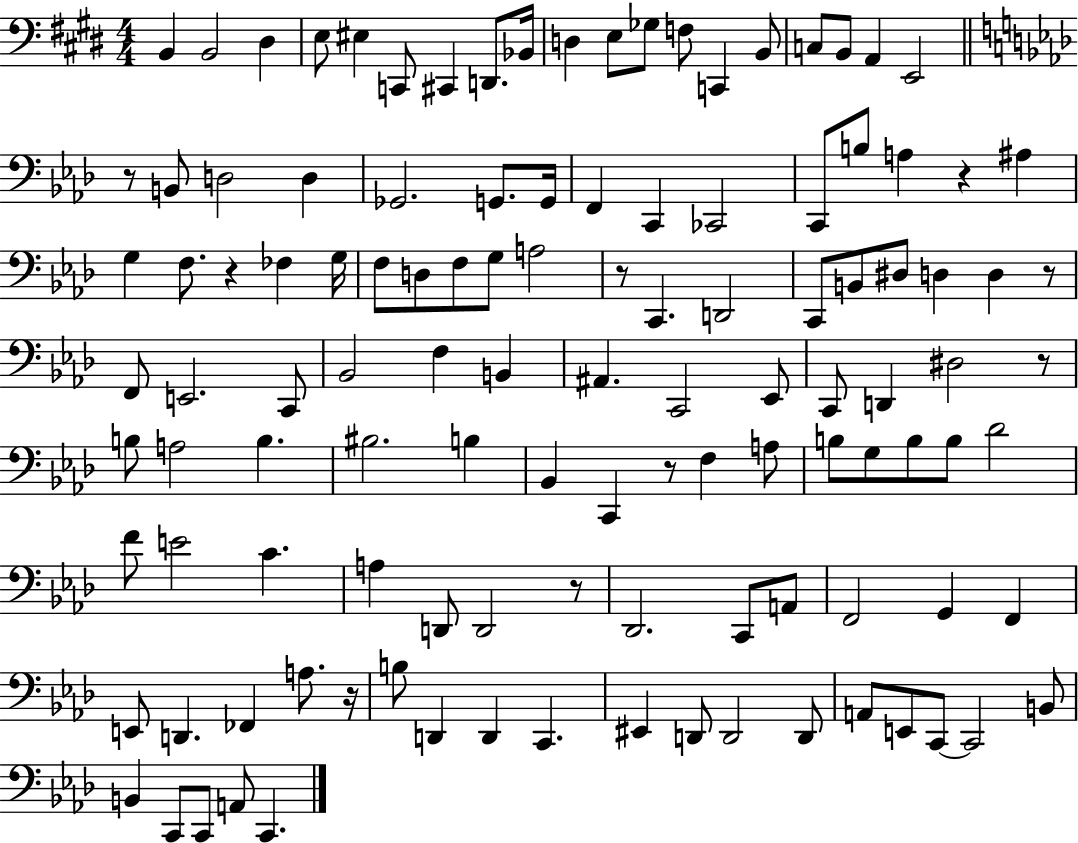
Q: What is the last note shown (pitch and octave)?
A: C2